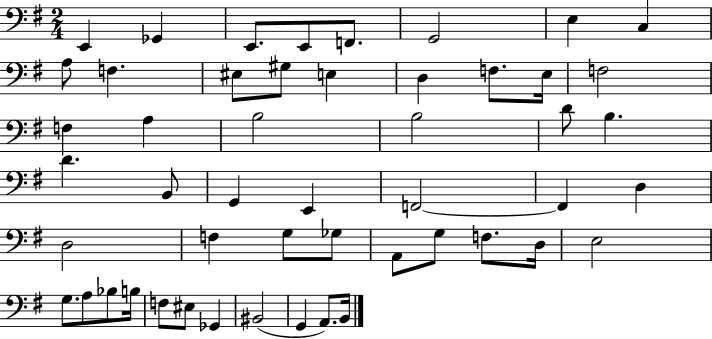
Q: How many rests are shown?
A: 0